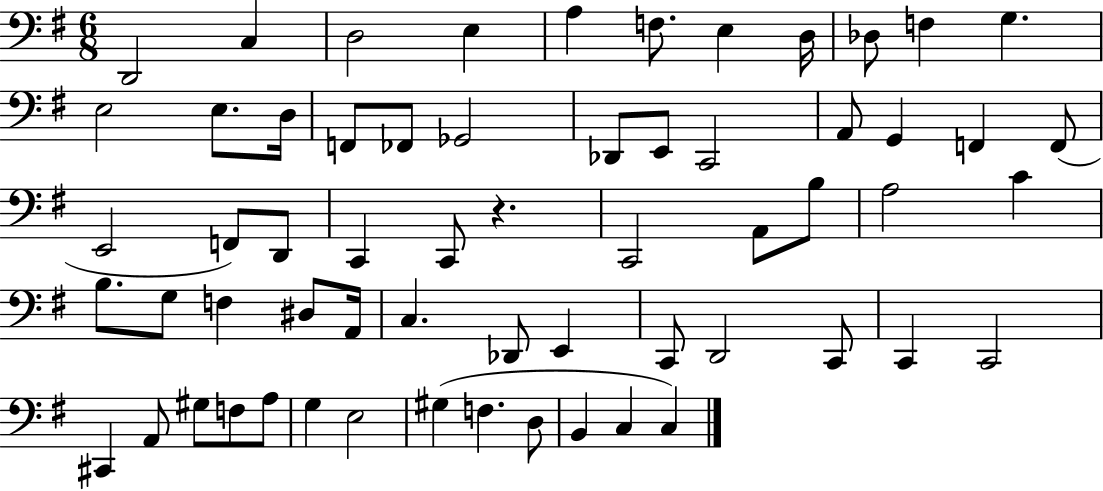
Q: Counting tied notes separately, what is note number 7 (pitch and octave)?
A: E3